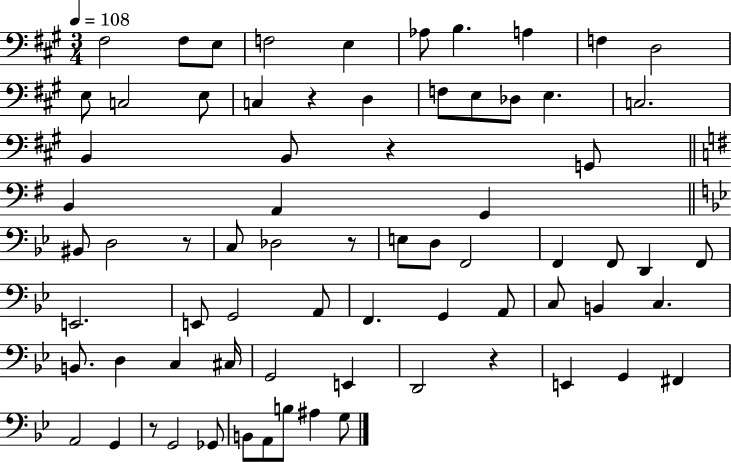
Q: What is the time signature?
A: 3/4